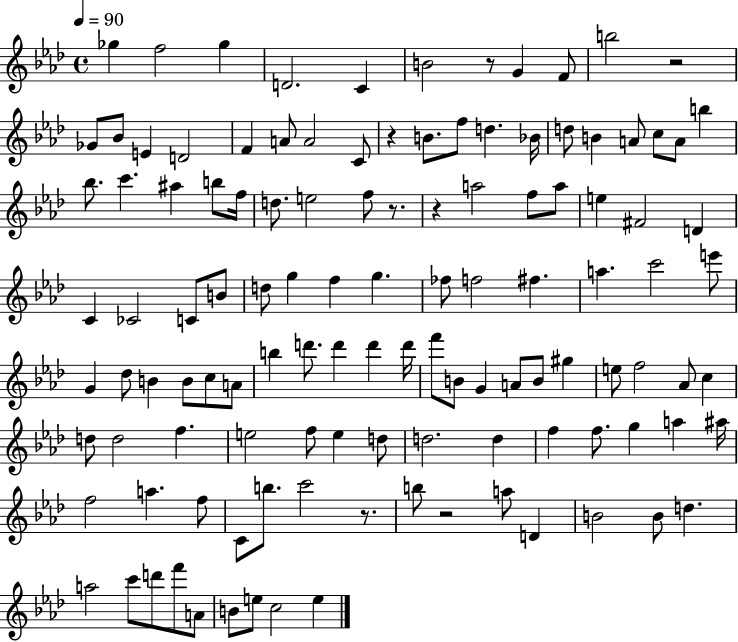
{
  \clef treble
  \time 4/4
  \defaultTimeSignature
  \key aes \major
  \tempo 4 = 90
  ges''4 f''2 ges''4 | d'2. c'4 | b'2 r8 g'4 f'8 | b''2 r2 | \break ges'8 bes'8 e'4 d'2 | f'4 a'8 a'2 c'8 | r4 b'8. f''8 d''4. bes'16 | d''8 b'4 a'8 c''8 a'8 b''4 | \break bes''8. c'''4. ais''4 b''8 f''16 | d''8. e''2 f''8 r8. | r4 a''2 f''8 a''8 | e''4 fis'2 d'4 | \break c'4 ces'2 c'8 b'8 | d''8 g''4 f''4 g''4. | fes''8 f''2 fis''4. | a''4. c'''2 e'''8 | \break g'4 des''8 b'4 b'8 c''8 a'8 | b''4 d'''8. d'''4 d'''4 d'''16 | f'''8 b'8 g'4 a'8 b'8 gis''4 | e''8 f''2 aes'8 c''4 | \break d''8 d''2 f''4. | e''2 f''8 e''4 d''8 | d''2. d''4 | f''4 f''8. g''4 a''4 ais''16 | \break f''2 a''4. f''8 | c'8 b''8. c'''2 r8. | b''8 r2 a''8 d'4 | b'2 b'8 d''4. | \break a''2 c'''8 d'''8 f'''8 a'8 | b'8 e''8 c''2 e''4 | \bar "|."
}